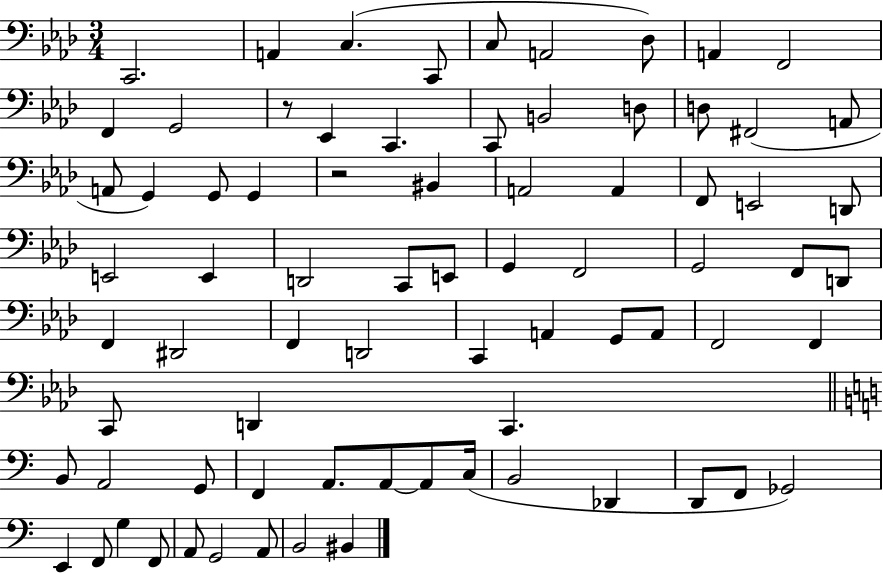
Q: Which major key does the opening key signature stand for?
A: Ab major